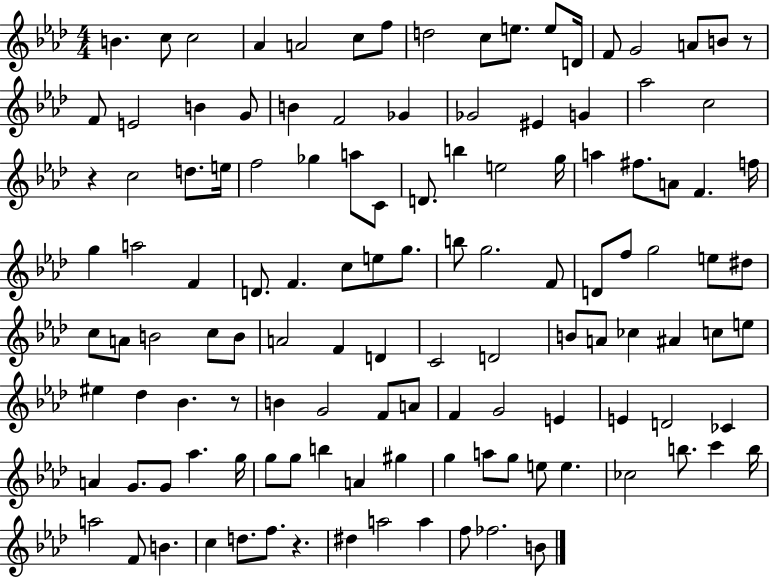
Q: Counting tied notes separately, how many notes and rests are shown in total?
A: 124